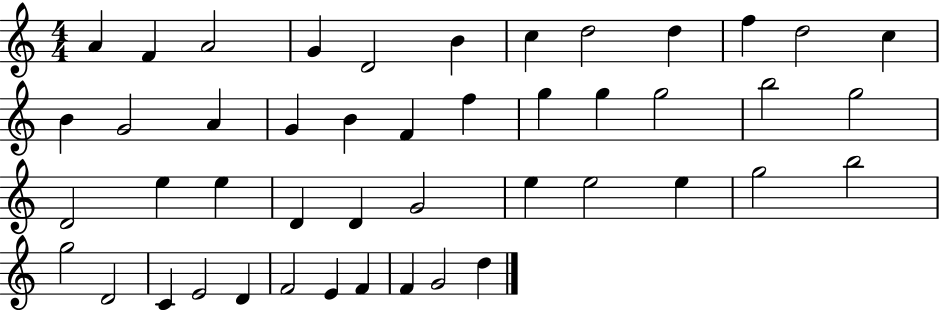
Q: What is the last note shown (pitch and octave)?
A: D5